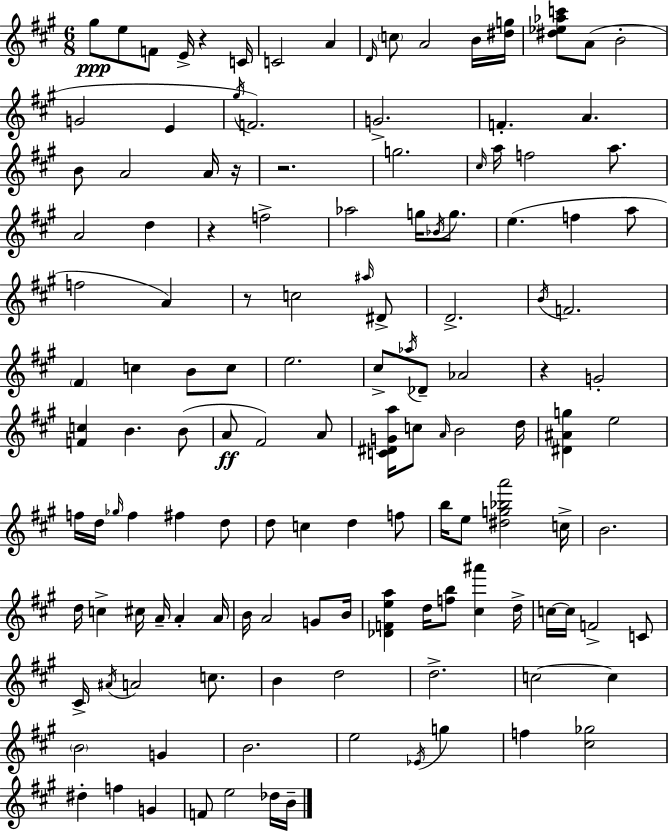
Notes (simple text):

G#5/e E5/e F4/e E4/s R/q C4/s C4/h A4/q {D4/s} C5/e A4/h B4/s [D#5,G5]/s [D#5,Eb5,Ab5,C6]/e A4/e B4/h G4/h E4/q {G#5/s} F4/h. G4/h. F4/q. A4/q. B4/e A4/h A4/s R/s R/h. G5/h. {C#5/s} A5/s F5/h A5/e. A4/h D5/q R/q F5/h Ab5/h G5/s {Bb4/s} G5/e. E5/q. F5/q A5/e F5/h A4/q R/e C5/h {A#5/s} D#4/e D4/h. {B4/s} F4/h. F#4/q C5/q B4/e C5/e E5/h. C#5/e {Ab5/s} Db4/e Ab4/h R/q G4/h [F4,C5]/q B4/q. B4/e A4/e F#4/h A4/e [C4,D#4,G4,A5]/s C5/e {A4/s} B4/h D5/s [D#4,A#4,G5]/q E5/h F5/s D5/s {Gb5/s} F5/q F#5/q D5/e D5/e C5/q D5/q F5/e B5/s E5/e [D#5,G5,Bb5,A6]/h C5/s B4/h. D5/s C5/q C#5/s A4/s A4/q A4/s B4/s A4/h G4/e B4/s [Db4,F4,E5,A5]/q D5/s [F5,B5]/e [C#5,A#6]/q D5/s C5/s C5/s F4/h C4/e C#4/s {A#4/s} A4/h C5/e. B4/q D5/h D5/h. C5/h C5/q B4/h G4/q B4/h. E5/h {Eb4/s} G5/q F5/q [C#5,Gb5]/h D#5/q F5/q G4/q F4/e E5/h Db5/s B4/s